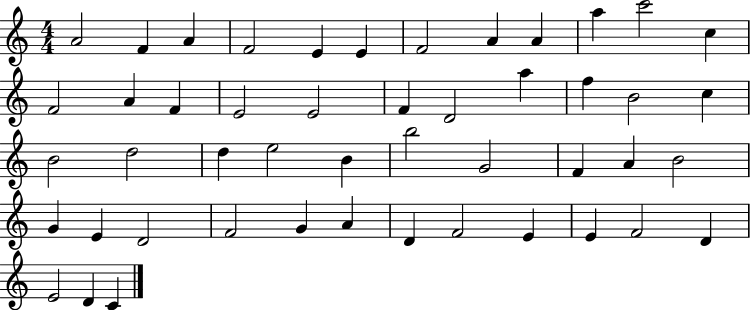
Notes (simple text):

A4/h F4/q A4/q F4/h E4/q E4/q F4/h A4/q A4/q A5/q C6/h C5/q F4/h A4/q F4/q E4/h E4/h F4/q D4/h A5/q F5/q B4/h C5/q B4/h D5/h D5/q E5/h B4/q B5/h G4/h F4/q A4/q B4/h G4/q E4/q D4/h F4/h G4/q A4/q D4/q F4/h E4/q E4/q F4/h D4/q E4/h D4/q C4/q